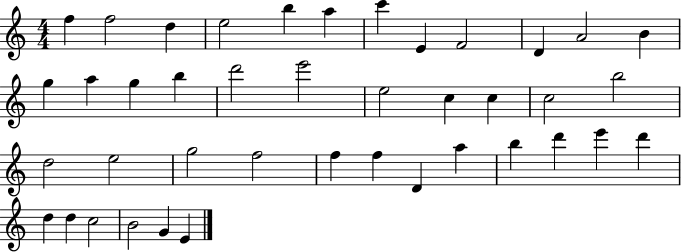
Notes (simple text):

F5/q F5/h D5/q E5/h B5/q A5/q C6/q E4/q F4/h D4/q A4/h B4/q G5/q A5/q G5/q B5/q D6/h E6/h E5/h C5/q C5/q C5/h B5/h D5/h E5/h G5/h F5/h F5/q F5/q D4/q A5/q B5/q D6/q E6/q D6/q D5/q D5/q C5/h B4/h G4/q E4/q